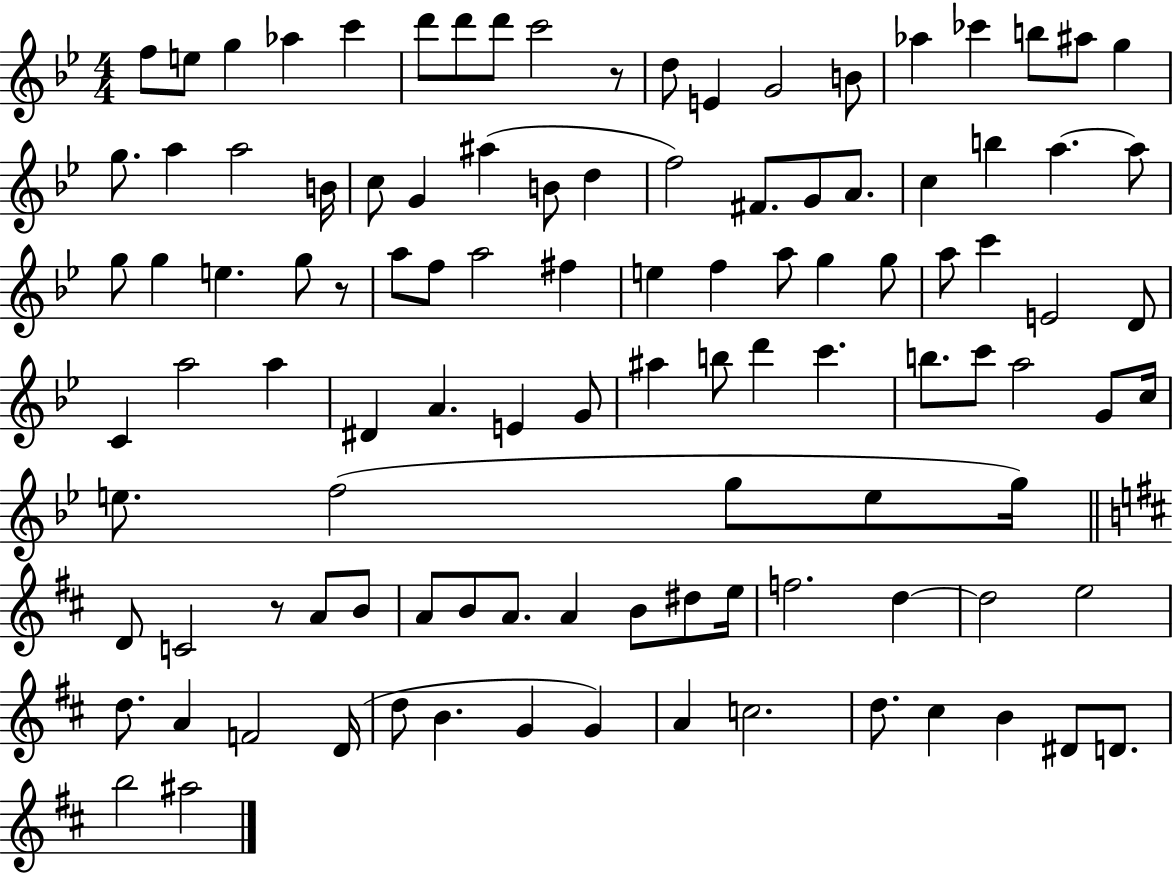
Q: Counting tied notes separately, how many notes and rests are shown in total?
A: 108